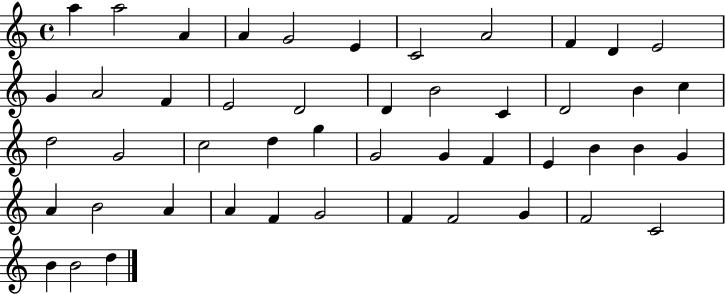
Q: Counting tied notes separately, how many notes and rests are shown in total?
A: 48